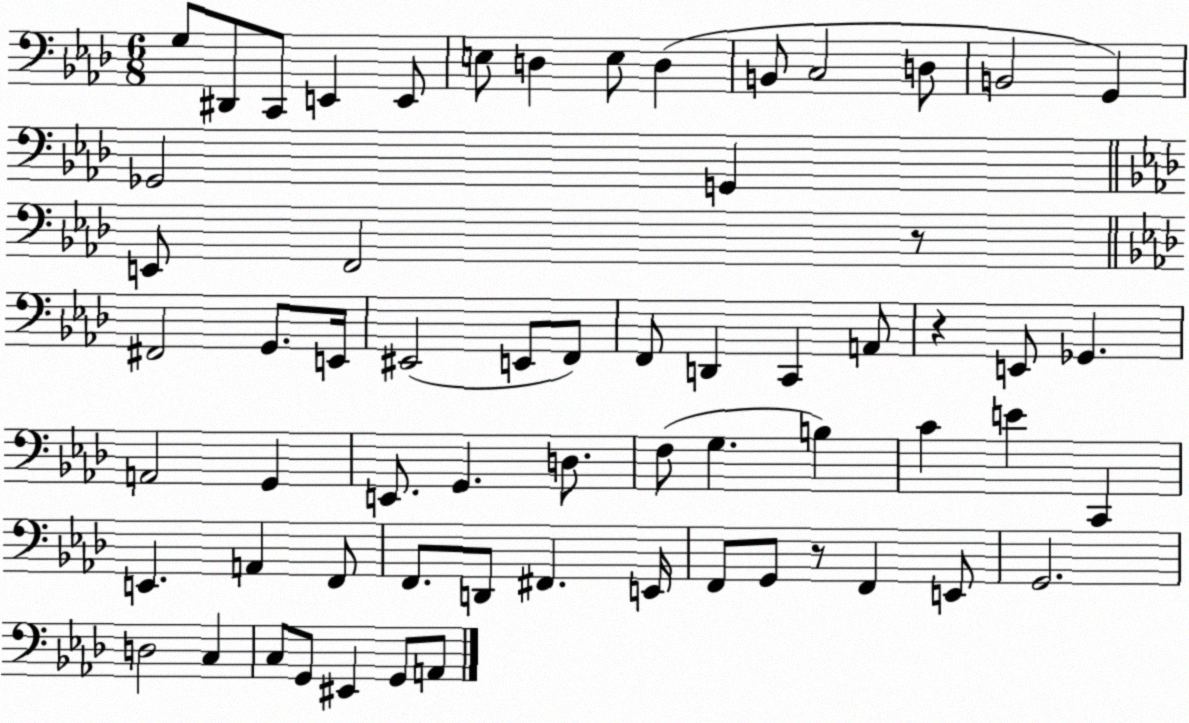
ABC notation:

X:1
T:
M:6/8
L:1/8
K:Ab clef=bass
G, ^D,, C,, =E,,2 =E,, | =E, =D,2 =E, (=D,2 | =B,, C,4 =D, | =B,,4 G,,2) |
_G,,4 =G,,2 ||
K:Ab clef=bass
=E,, F,,4 z ||
K:Fm clef=bass
^F,,4 G,,3/2 =E,,/2 | (^E,,4 =E,, F,,) | F,, =D,,2 C,,2 =A,, | z2 =E,, _G,,3 |
=A,,4 G,,2 | =E,,3/2 G,,3 =D,3/2 | (F, G,3 =B,2) | C2 =E2 C,,2 |
=E,,3 =A,,2 F,, | F,,3/2 =D,, ^F,,3 =E,,/2 | F,, G,, z F,,2 =E,, | G,,6 |
=D,4 C,2 | C, G,, ^E,,2 G,, =A,, |]